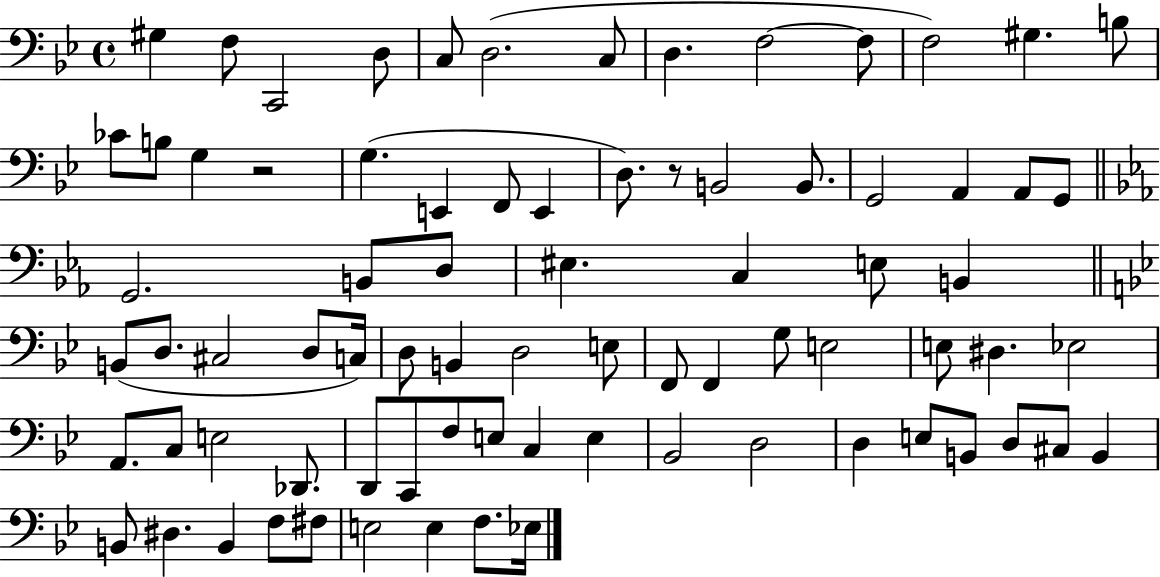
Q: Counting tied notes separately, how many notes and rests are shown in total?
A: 79